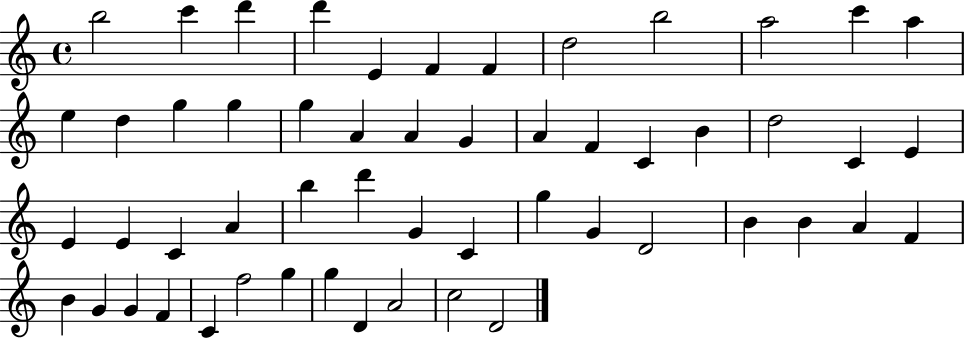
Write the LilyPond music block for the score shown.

{
  \clef treble
  \time 4/4
  \defaultTimeSignature
  \key c \major
  b''2 c'''4 d'''4 | d'''4 e'4 f'4 f'4 | d''2 b''2 | a''2 c'''4 a''4 | \break e''4 d''4 g''4 g''4 | g''4 a'4 a'4 g'4 | a'4 f'4 c'4 b'4 | d''2 c'4 e'4 | \break e'4 e'4 c'4 a'4 | b''4 d'''4 g'4 c'4 | g''4 g'4 d'2 | b'4 b'4 a'4 f'4 | \break b'4 g'4 g'4 f'4 | c'4 f''2 g''4 | g''4 d'4 a'2 | c''2 d'2 | \break \bar "|."
}